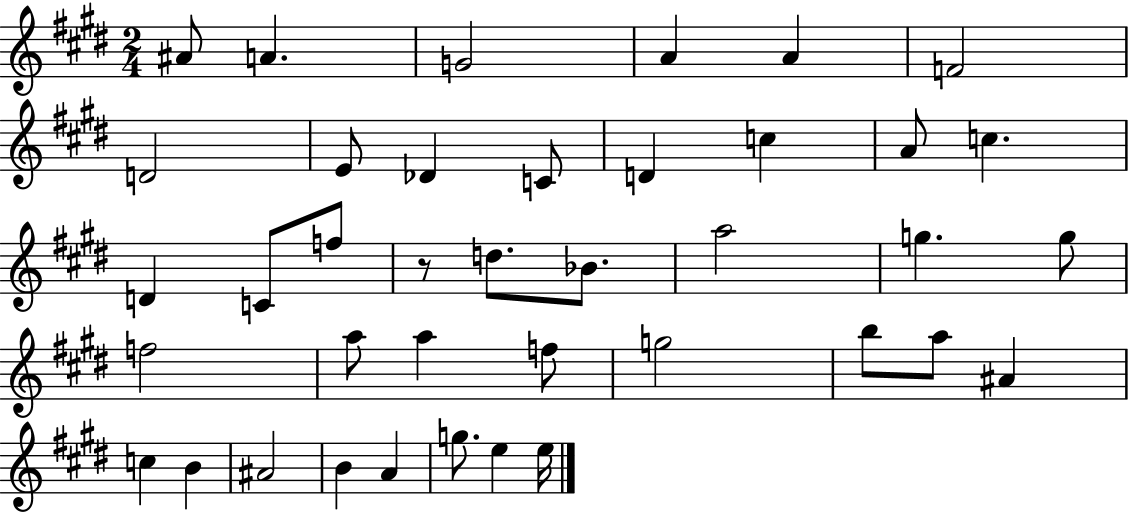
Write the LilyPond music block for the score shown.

{
  \clef treble
  \numericTimeSignature
  \time 2/4
  \key e \major
  ais'8 a'4. | g'2 | a'4 a'4 | f'2 | \break d'2 | e'8 des'4 c'8 | d'4 c''4 | a'8 c''4. | \break d'4 c'8 f''8 | r8 d''8. bes'8. | a''2 | g''4. g''8 | \break f''2 | a''8 a''4 f''8 | g''2 | b''8 a''8 ais'4 | \break c''4 b'4 | ais'2 | b'4 a'4 | g''8. e''4 e''16 | \break \bar "|."
}